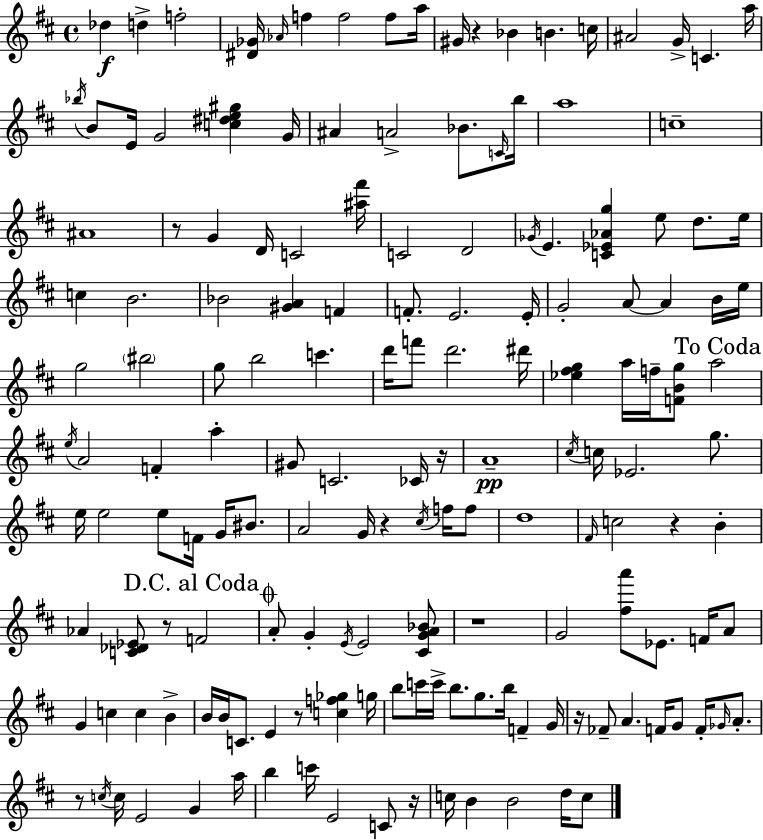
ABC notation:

X:1
T:
M:C
L:1/8
K:D
!f!_d2 !accent!=d2 .=f4 | [^D_G]/2 {_A/2} =f2 =f4 =f =a/2 | ^G/2 z2 _B2 =B3 =c/2 | ^A4 !accent!G/2 =C3 =a/2 |
{/_b/2} =B E/2 G4 [=c^de^g]2 =G/2 | ^A2 !accent!=A4 _B3/2 {=C/2} =b/2 | a8 | !tenuto!=c8 |
^A8 | z G2 D/2 =C4 [^af']/2 | =C4 D4 | {/_G/2} E3 [=C_E_A=g]2 =e d3/2 =e/2 |
=c2 B6 | _B4 [^GA]2 =F2 | .=F3/2 E6 .E/2 | .G4 A- A2 B/2 e/2 |
g4 ^b4 | g b4 =c'3 | d'/2 =f' d'6 ^d'/2 | [_efg]2 a/2 !tenuto!=f/2 [=FBg] a4 "^To Coda"|
{/e/2} A4 .=F2 .a2 | ^G =C6 _C/2 z/2 | !pp!!tenuto!A8 | {/c/2} =c/2 _E6 g3/2 |
e/2 e4 e =F/2 G/2 ^B3/2 | A4 G/2 z2 {/c/2} =f/2 =f | d8 | {F/2} =c4 z2 .B2 |
_A2 [=C_D_E] z =F4 "^D.C. al Coda"| !coda!.A .G2 {/E/2} E4 [CGA_B] | z8 | G4 [fa'] _E3/2 =F/2 A |
G2 =c2 =c2 !accent!B2 | B/2 B/2 =C3/2 E2 z [=c=f_g]2 =g/2 | b =c'/2 !accent!=c'/2 b3/2 g3/2 b/2 !tenuto!=F2 G/2 | z/2 !tenuto!_F A3 =F/2 G .=F/2 {_G/2} .A3/2 |
z {/=c/2} =c/2 E4 G2 a/2 | b2 =c'/2 E4 =C z/2 | =c/2 B2 B4 d/2 =c |]